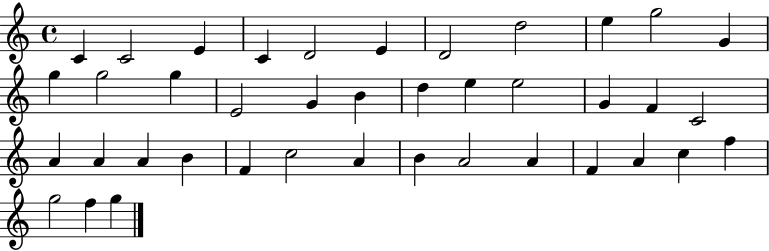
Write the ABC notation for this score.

X:1
T:
M:C
L:1/8
K:C
C2 C4 E2 | C2 D4 E2 | D4 d4 | e2 g4 G2 |
g2 g4 g2 | E4 G2 B2 | d2 e2 e4 | G2 F2 C4 |
A2 A2 A2 B2 | F2 c4 A2 | B2 A4 A2 | F2 A2 c2 f2 |
g4 f2 g2 |]